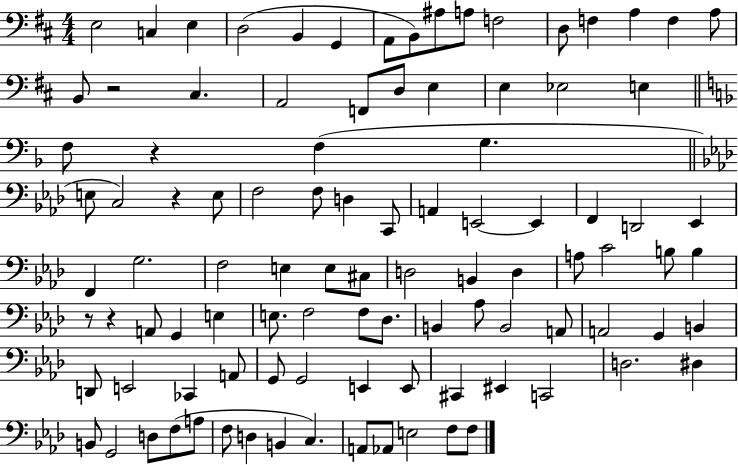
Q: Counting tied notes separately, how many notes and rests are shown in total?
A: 100